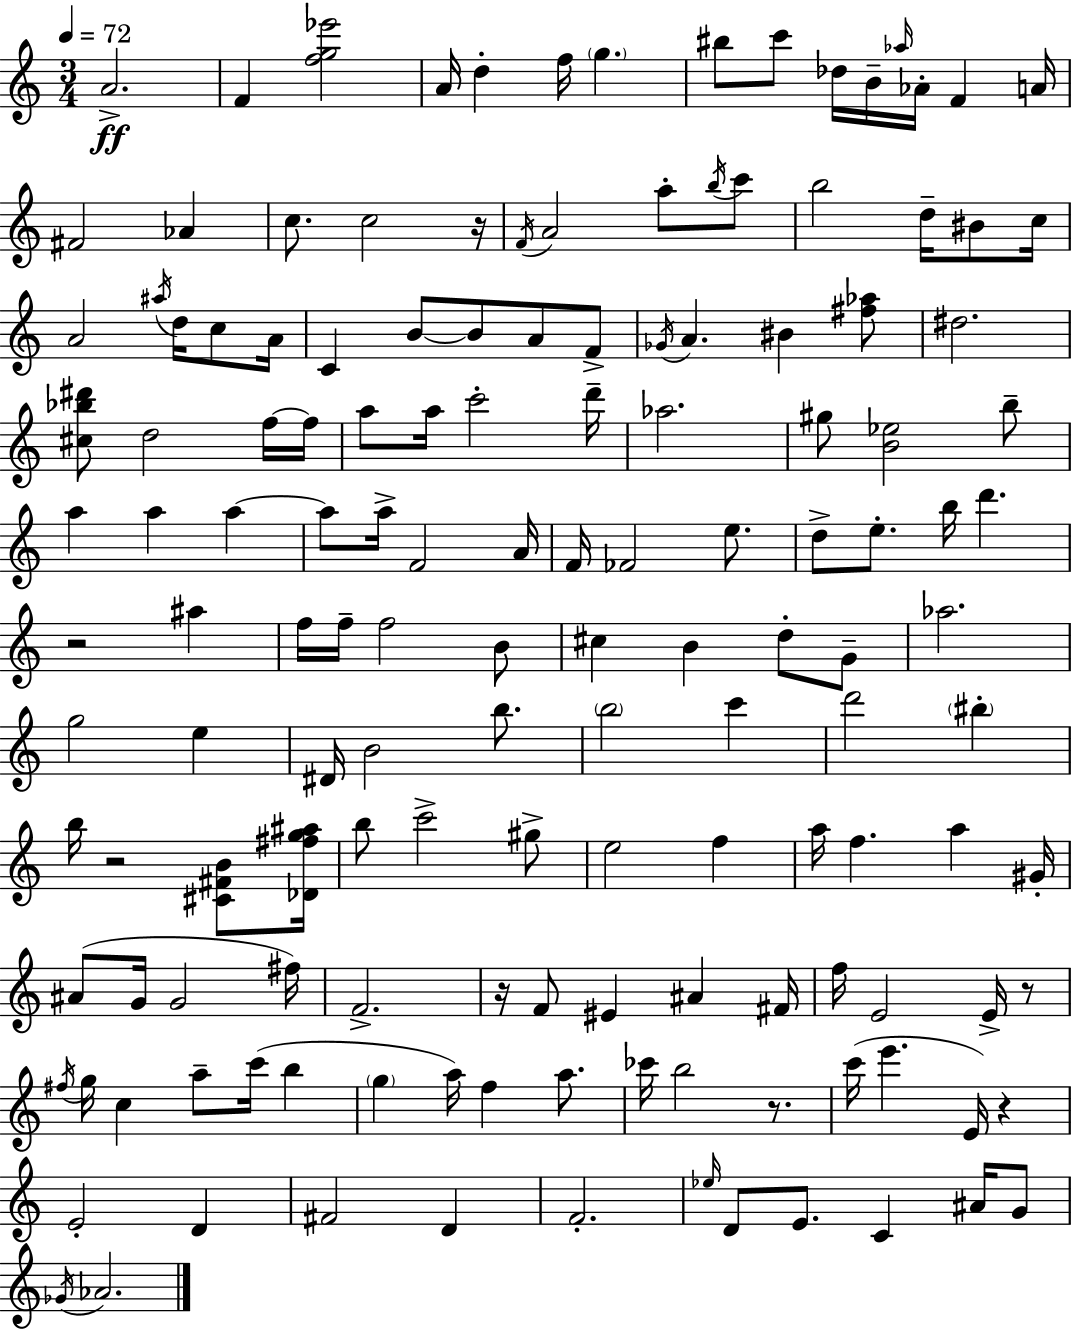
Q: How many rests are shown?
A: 7